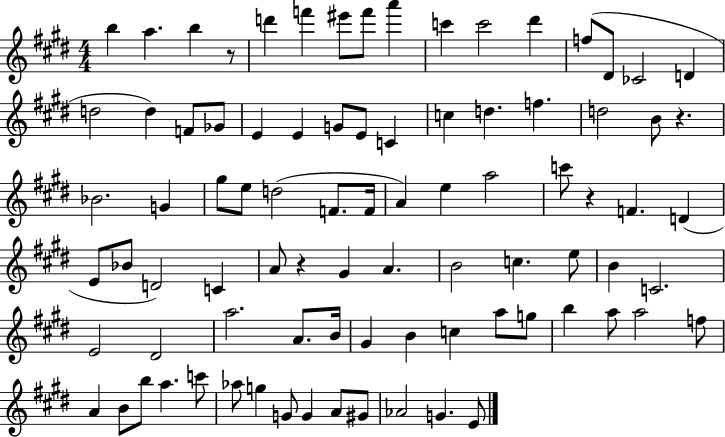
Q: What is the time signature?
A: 4/4